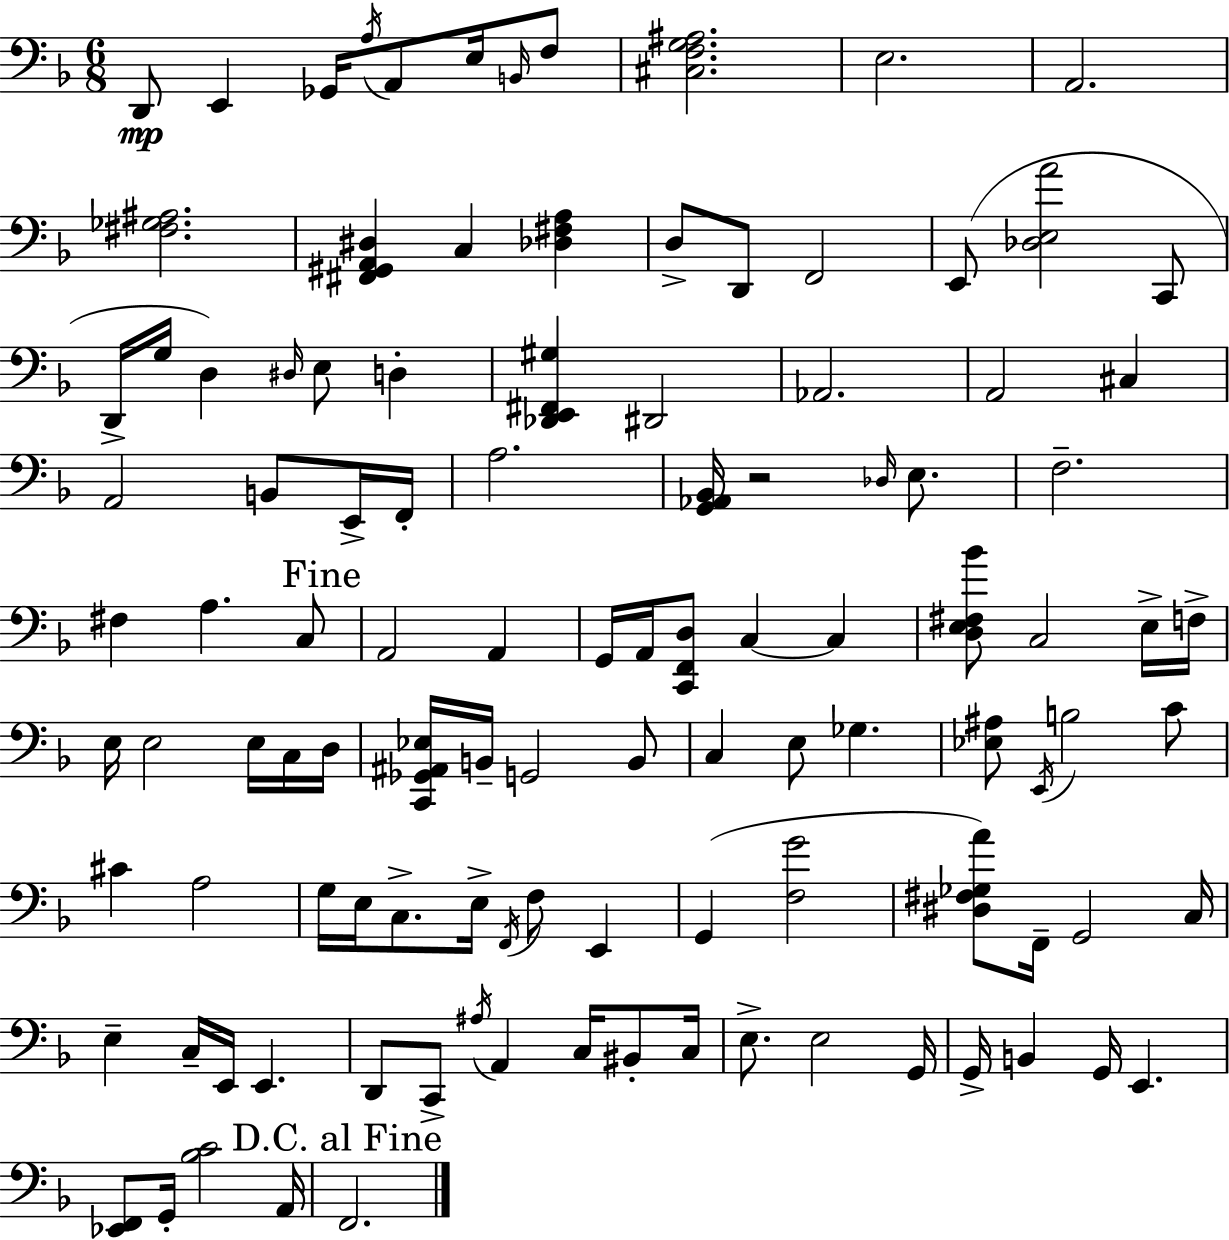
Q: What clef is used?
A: bass